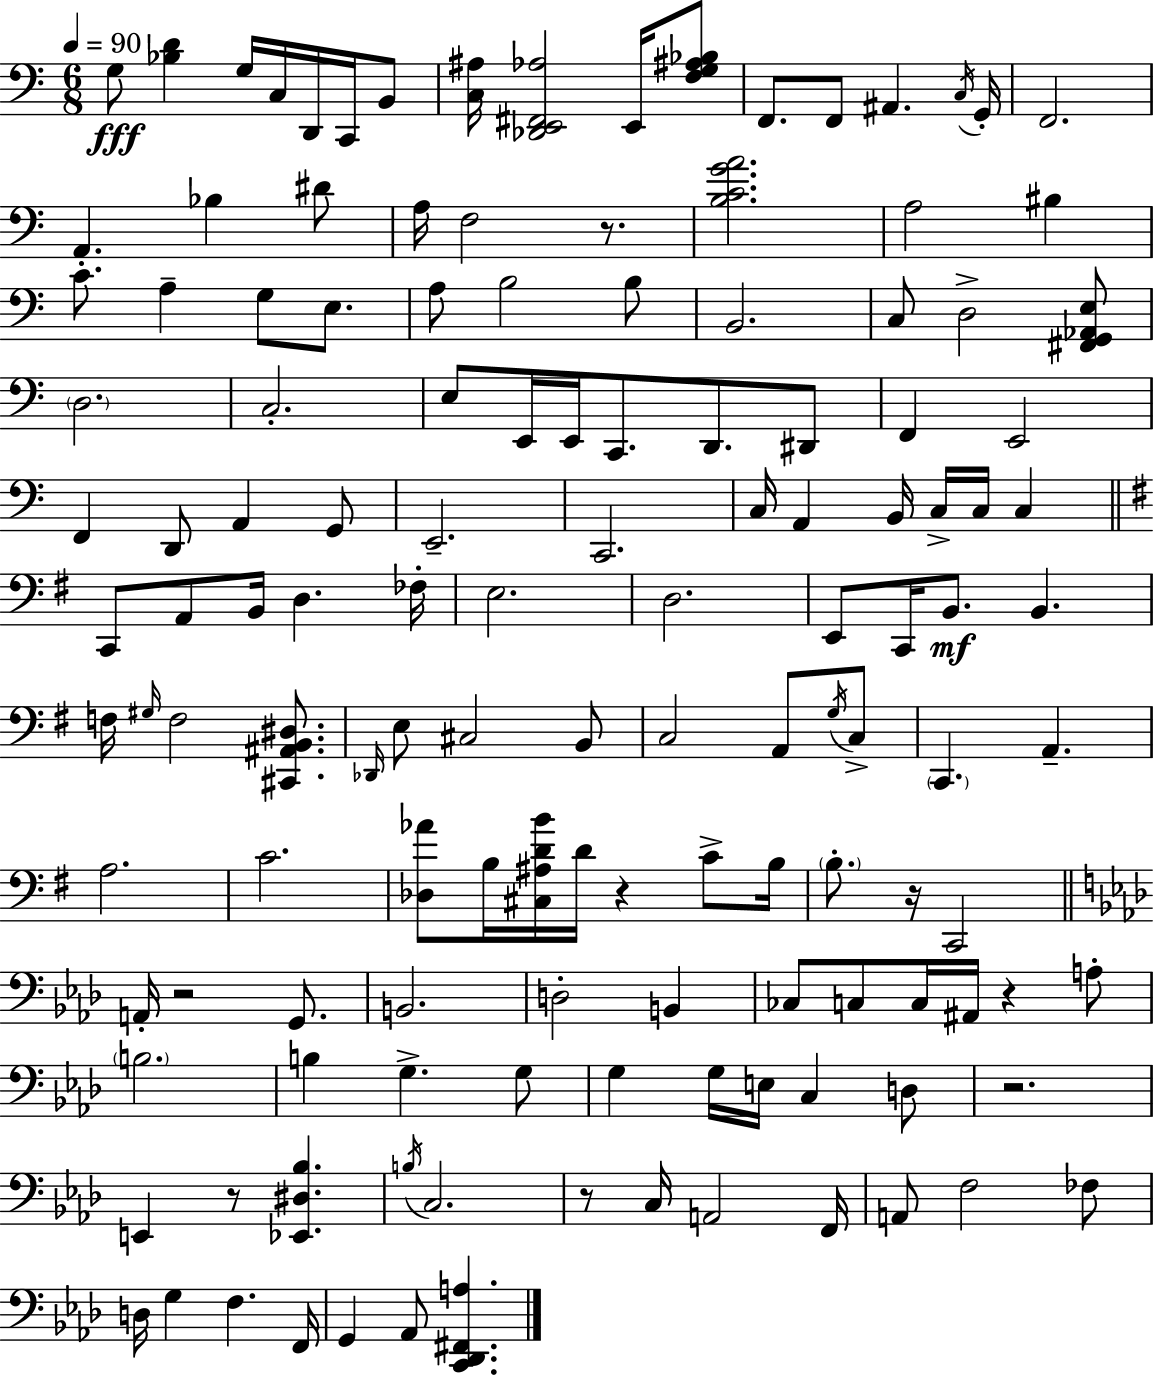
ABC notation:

X:1
T:
M:6/8
L:1/8
Q:1/4=90
K:Am clef=bass
!fff!G, [_B,D]2 G,/2 C,/2 D,,/2 C,,/2 =B,, | [C,^A,]/2 [_D,,E,,^F,,_A,]4 E,,/2 [=F,G,^A,_B,] | F,,3/2 F,, ^A,,3 {/C,/2} .G,,/2 | F,,6 |
.A,,3 _B,2 ^D | A,/2 F,4 z3/2 | [B,CGA]6 | A,4 ^B,2 |
C3/2 !tenuto!A,2 G, E,3/2 | A, B,4 B, | B,,6 | C, !accent!D,4 [^F,,G,,_A,,E,] |
D,6 | .C,6 | E, E,,/2 E,,/2 C,,3/2 D,,3/2 ^D,, | F,,2 E,,4 |
F,,2 D,, A,,2 G,, | !tenuto!E,,6 | C,,6 | C,/2 A,,2 B,,/2 !accent!C,/2 C,/2 C,2 ||
K:G clef=bass
C,, A,, B,,/2 D,3 ._F,/2 | E,6 | D,6 | E,, C,,/2 !mf!B,,3/2 B,,3 |
=F,/2 {^G,/2} =F,4 [^C,,^A,,B,,^D,]3/2 | {_D,,/2} E, ^C,4 B,, | C,4 A,, {/G,/2} !accent!C, | C,,3 !tenuto!A,,3 |
A,6 | C6 | [_D,_A] B,/2 [^C,^A,=DB]/2 =D/2 z2 !accent!=C B,/2 | .B,3/2 z/2 C,,4 ||
K:Fm clef=bass
.=A,,/2 z4 G,,3/2 | =B,,6 | .=D,4 =B,,2 | _C, =C, =C,/2 ^A,,/2 z2 .=A, |
=B,6 | =B,2 !accent!G,3 G, | G,2 G,/2 =E,/2 C,2 =D, | z6 |
=E,,2 z [_E,,^D,B,]3 | {/=B,/2} C,6 | z C,/2 =A,,4 F,,/2 | =A,, F,4 _F, |
=D,/2 G,2 F,3 F,,/2 | G,,2 A,, [C,,D,,^F,,=A,]3 |]